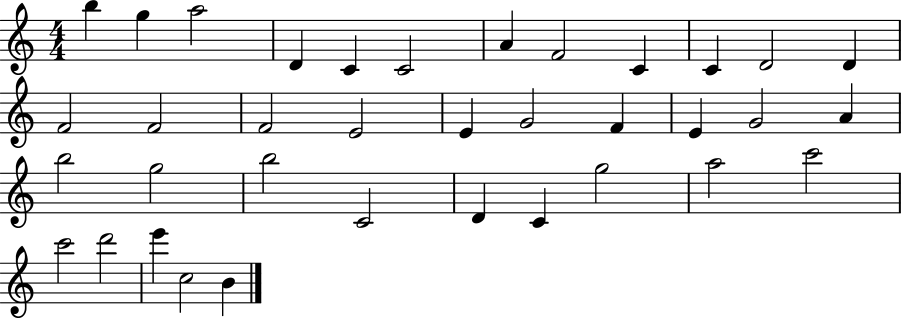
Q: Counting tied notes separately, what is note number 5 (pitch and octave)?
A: C4